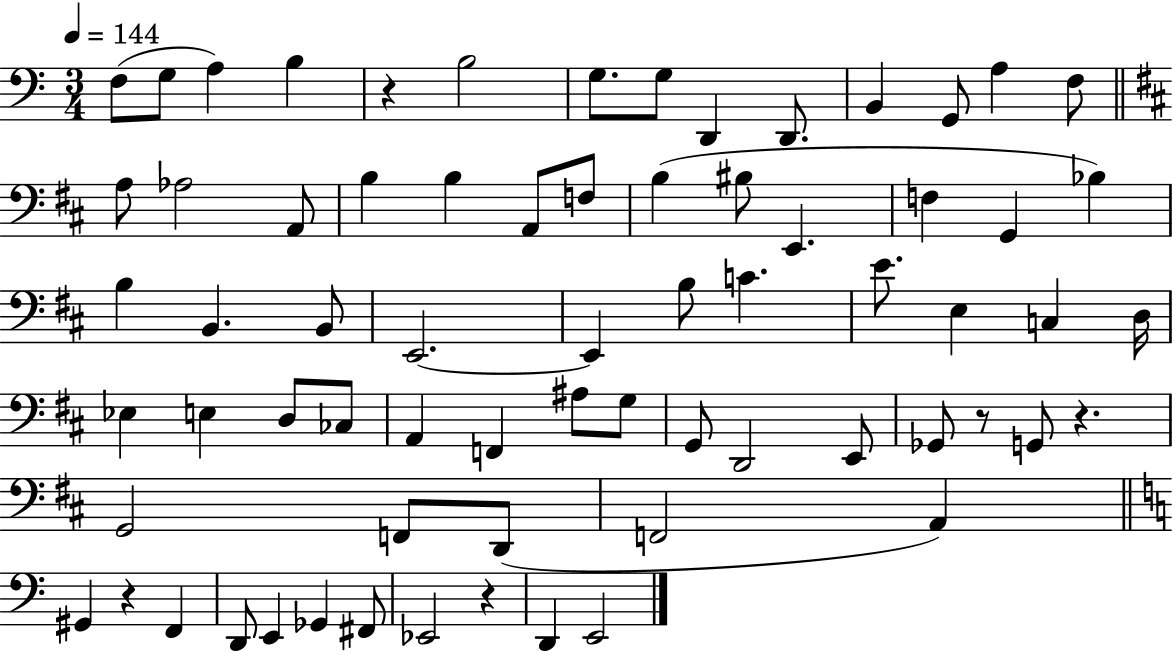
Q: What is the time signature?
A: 3/4